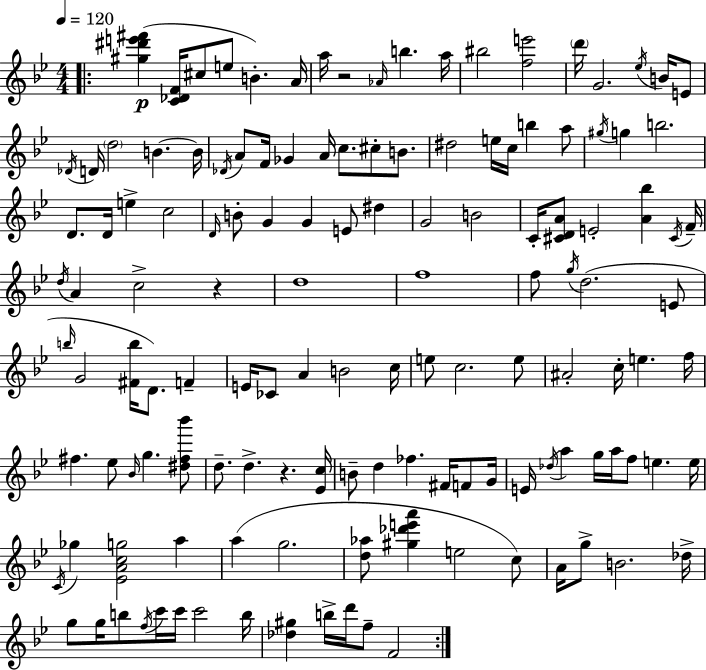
{
  \clef treble
  \numericTimeSignature
  \time 4/4
  \key g \minor
  \tempo 4 = 120
  \repeat volta 2 { \bar ".|:" <gis'' dis''' e''' fis'''>4(\p <c' des' f'>16 cis''8 e''8 b'4.-.) a'16 | a''16 r2 \grace { aes'16 } b''4. a''16 | bis''2 <f'' e'''>2 | \parenthesize d'''16 g'2. \acciaccatura { ees''16 } b'16 e'8 | \break \acciaccatura { des'16 } d'16 \parenthesize d''2 b'4.~ b'16 | \acciaccatura { des'16 } a'8 f'16 ges'4 a'16 c''8. cis''8-. b'8. | dis''2 e''16 c''16 b''4 a''8 | \acciaccatura { gis''16 } g''4 b''2. | \break d'8. d'16 e''4-> c''2 | \grace { d'16 } b'8-. g'4 g'4 e'8 dis''4 | g'2 b'2 | c'16-. <cis' d' a'>8 e'2-. <a' bes''>4 \acciaccatura { cis'16 } f'16-- | \break \acciaccatura { d''16 } a'4 c''2-> r4 | d''1 | f''1 | f''8 \acciaccatura { g''16 } d''2.( e'8 | \break \grace { b''16 } g'2 <fis' b''>16 d'8.) f'4-- | e'16 ces'8 a'4 b'2 c''16 | e''8 c''2. e''8 | ais'2-. c''16-. e''4. f''16 | \break fis''4. ees''8 \grace { bes'16 } g''4. <dis'' fis'' bes'''>8 | d''8.-- d''4.-> r4. <ees' c''>16 | b'8-- d''4 fes''4. fis'16 f'8 g'16 | e'16 \acciaccatura { des''16 } a''4 g''16 a''16 f''8 e''4. e''16 | \break \acciaccatura { c'16 } ges''4 <ees' a' c'' g''>2 a''4 | a''4( g''2. | <d'' aes''>8 <gis'' des''' e''' a'''>4 e''2 c''8) | a'16 g''8-> b'2. des''16-> | \break g''8 g''16 b''8 \acciaccatura { f''16 } c'''16 c'''16 c'''2 b''16 | <des'' gis''>4 b''16-> d'''16 f''8-- f'2 | }
}